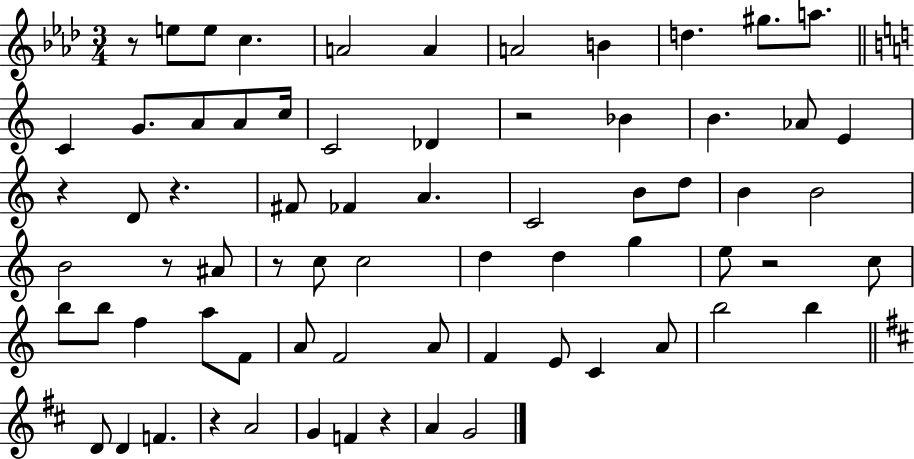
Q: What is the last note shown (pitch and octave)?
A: G4